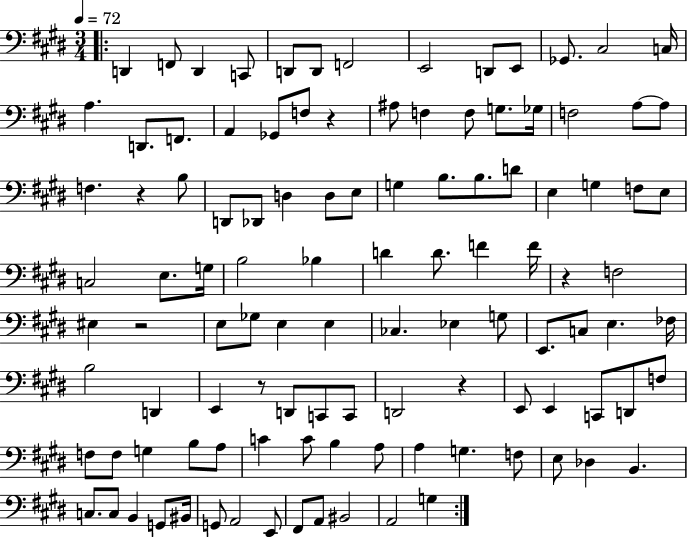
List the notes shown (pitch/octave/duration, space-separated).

D2/q F2/e D2/q C2/e D2/e D2/e F2/h E2/h D2/e E2/e Gb2/e. C#3/h C3/s A3/q. D2/e. F2/e. A2/q Gb2/e F3/e R/q A#3/e F3/q F3/e G3/e. Gb3/s F3/h A3/e A3/e F3/q. R/q B3/e D2/e Db2/e D3/q D3/e E3/e G3/q B3/e. B3/e. D4/e E3/q G3/q F3/e E3/e C3/h E3/e. G3/s B3/h Bb3/q D4/q D4/e. F4/q F4/s R/q F3/h E#3/q R/h E3/e Gb3/e E3/q E3/q Cb3/q. Eb3/q G3/e E2/e. C3/e E3/q. Fb3/s B3/h D2/q E2/q R/e D2/e C2/e C2/e D2/h R/q E2/e E2/q C2/e D2/e F3/e F3/e F3/e G3/q B3/e A3/e C4/q C4/e B3/q A3/e A3/q G3/q. F3/e E3/e Db3/q B2/q. C3/e. C3/e B2/q G2/e B#2/s G2/e A2/h E2/e F#2/e A2/e B#2/h A2/h G3/q